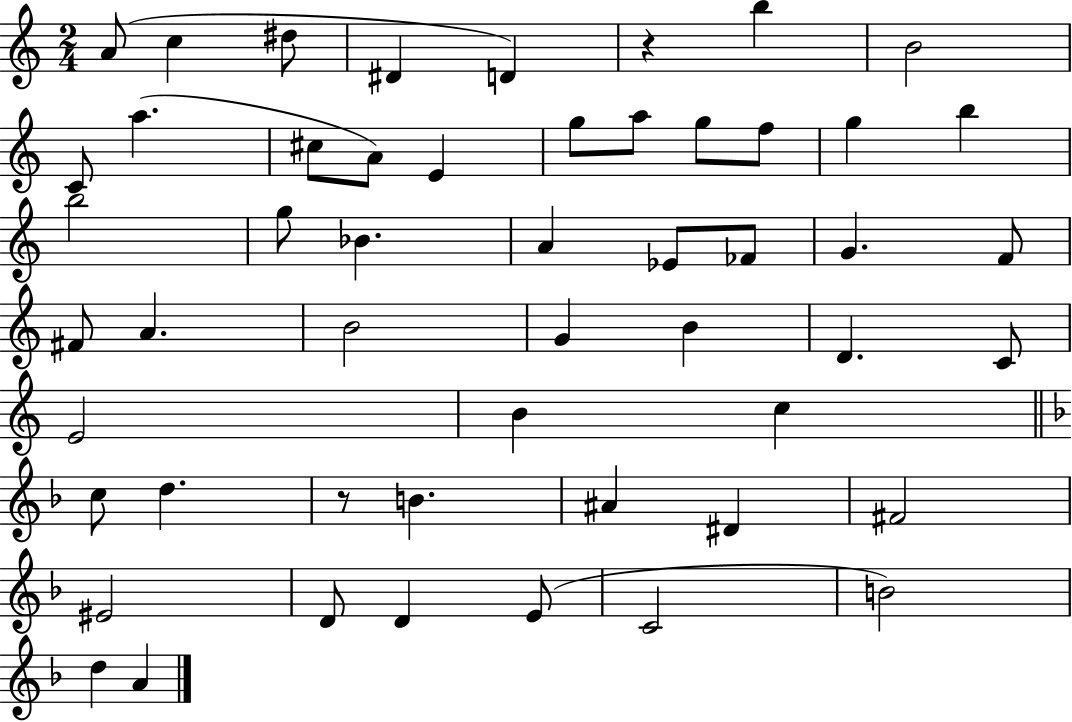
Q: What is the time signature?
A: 2/4